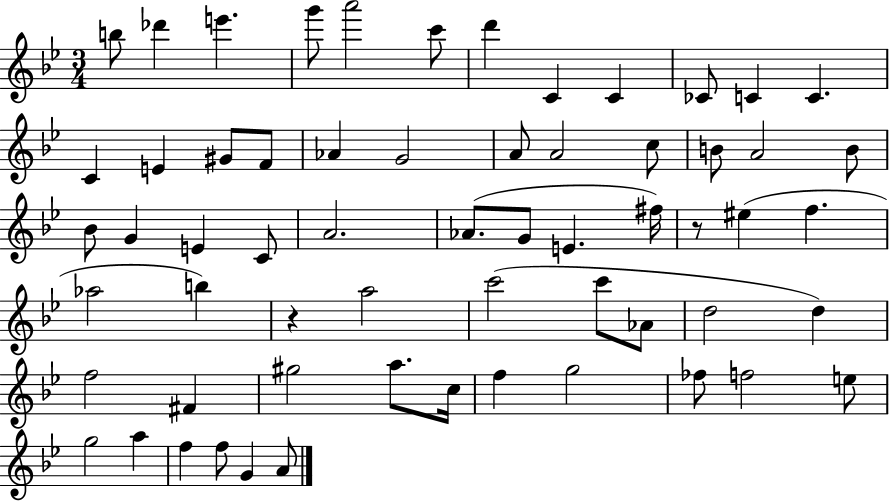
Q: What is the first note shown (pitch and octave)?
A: B5